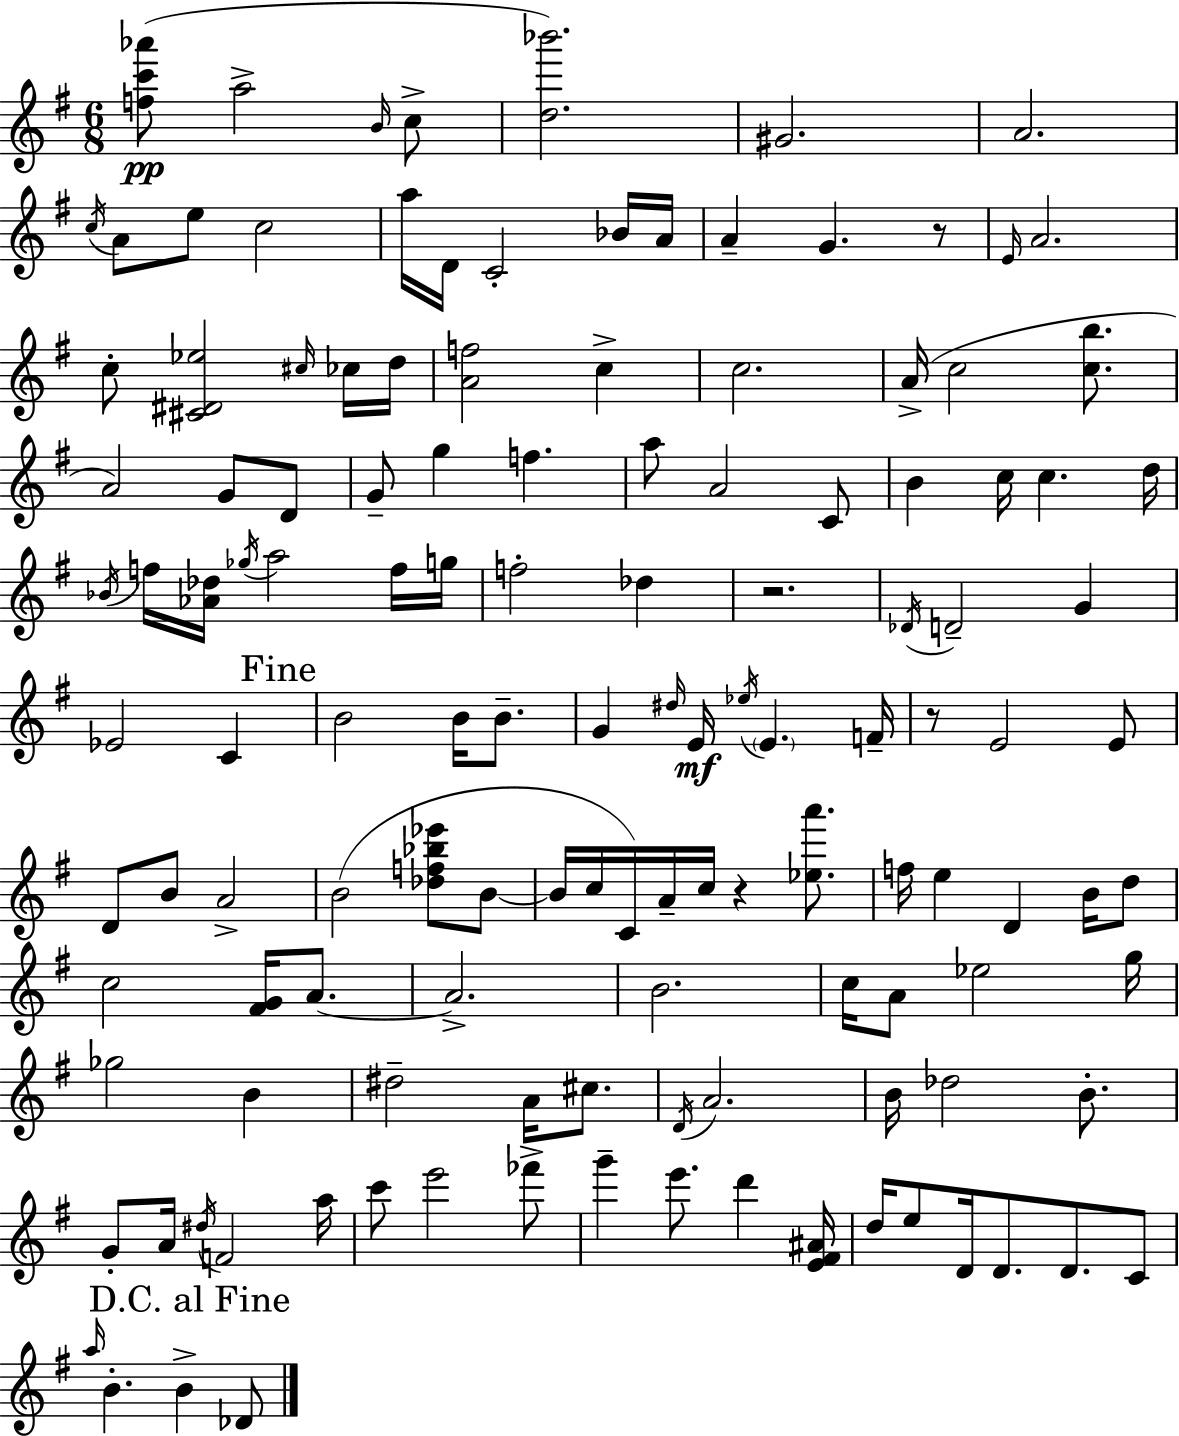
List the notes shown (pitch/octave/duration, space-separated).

[F5,C6,Ab6]/e A5/h {B4/s} C5/e [D5,Bb6]/h. G#4/h. A4/h. {C5/s} A4/e E5/e C5/h A5/s D4/s C4/h Bb4/s A4/s A4/q G4/q. R/e {E4/s} A4/h. C5/e [C#4,D#4,Eb5]/h {C#5/s} Cb5/s D5/s [A4,F5]/h C5/q C5/h. A4/s C5/h [C5,B5]/e. A4/h G4/e D4/e G4/e G5/q F5/q. A5/e A4/h C4/e B4/q C5/s C5/q. D5/s {Bb4/s} F5/s [Ab4,Db5]/s {Gb5/s} A5/h F5/s G5/s F5/h Db5/q R/h. {Db4/s} D4/h G4/q Eb4/h C4/q B4/h B4/s B4/e. G4/q {D#5/s} E4/s {Eb5/s} E4/q. F4/s R/e E4/h E4/e D4/e B4/e A4/h B4/h [Db5,F5,Bb5,Eb6]/e B4/e B4/s C5/s C4/s A4/s C5/s R/q [Eb5,A6]/e. F5/s E5/q D4/q B4/s D5/e C5/h [F#4,G4]/s A4/e. A4/h. B4/h. C5/s A4/e Eb5/h G5/s Gb5/h B4/q D#5/h A4/s C#5/e. {D4/s} A4/h. B4/s Db5/h B4/e. G4/e A4/s {D#5/s} F4/h A5/s C6/e E6/h Fb6/e G6/q E6/e. D6/q [E4,F#4,A#4]/s D5/s E5/e D4/s D4/e. D4/e. C4/e {A5/s} B4/q. B4/q Db4/e